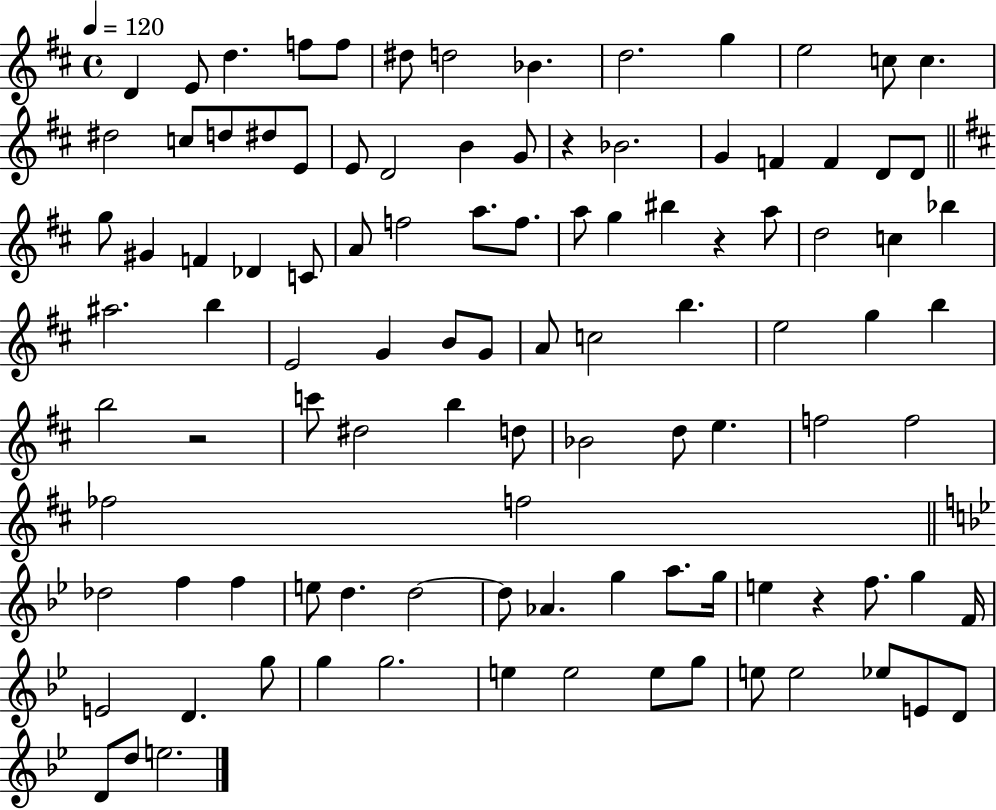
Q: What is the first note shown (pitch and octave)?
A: D4